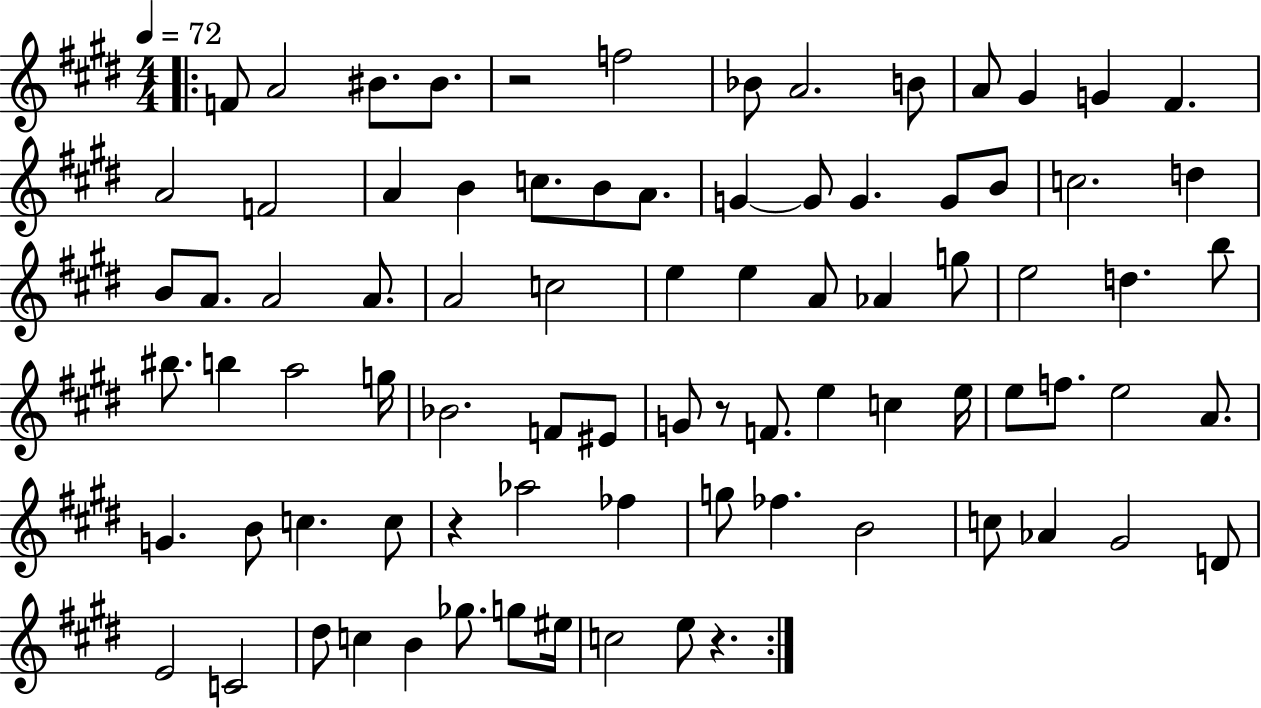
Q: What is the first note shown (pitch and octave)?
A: F4